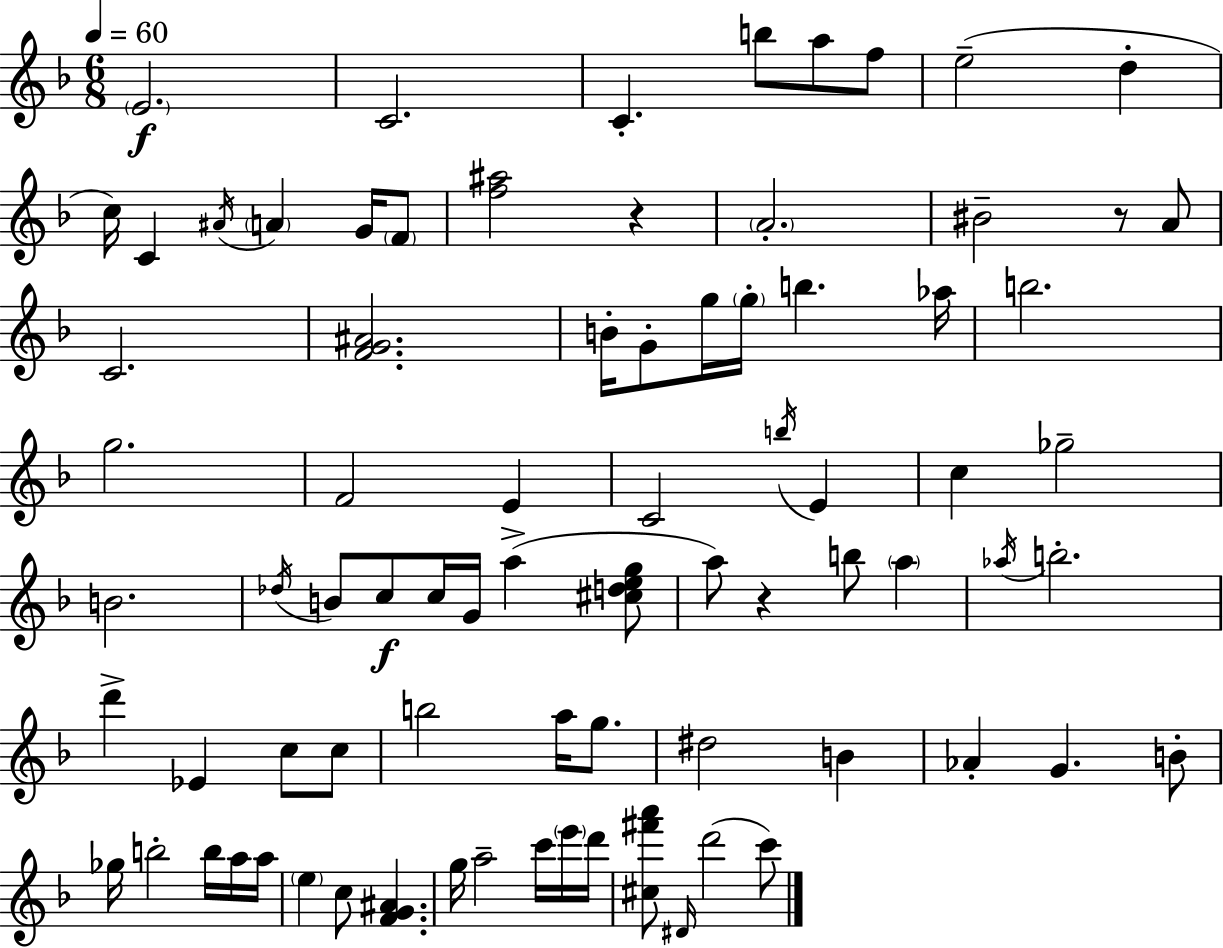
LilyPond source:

{
  \clef treble
  \numericTimeSignature
  \time 6/8
  \key d \minor
  \tempo 4 = 60
  \parenthesize e'2.\f | c'2. | c'4.-. b''8 a''8 f''8 | e''2--( d''4-. | \break c''16) c'4 \acciaccatura { ais'16 } \parenthesize a'4 g'16 \parenthesize f'8 | <f'' ais''>2 r4 | \parenthesize a'2.-. | bis'2-- r8 a'8 | \break c'2. | <f' g' ais'>2. | b'16-. g'8-. g''16 \parenthesize g''16-. b''4. aes''16 | b''2. | \break g''2. | f'2 e'4 | c'2 \acciaccatura { b''16 } e'4 | c''4 ges''2-- | \break b'2. | \acciaccatura { des''16 } b'8 c''8\f c''16 g'16 a''4->( <cis'' d'' e'' g''>8 | a''8) r4 b''8 \parenthesize a''4 | \acciaccatura { aes''16 } b''2.-. | \break d'''4-> ees'4 c''8 c''8 | b''2 a''16 g''8. | dis''2 b'4 | aes'4-. g'4. b'8-. | \break ges''16 b''2-. b''16 a''16 a''16 | \parenthesize e''4 c''8 <f' g' ais'>4. | g''16 a''2-- c'''16 \parenthesize e'''16 d'''16 | <cis'' fis''' a'''>8 \grace { dis'16 }( d'''2 c'''8) | \break \bar "|."
}